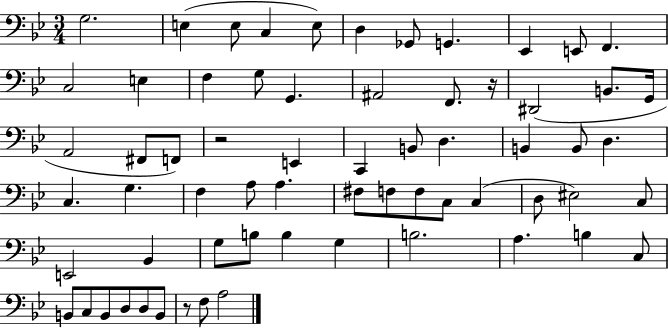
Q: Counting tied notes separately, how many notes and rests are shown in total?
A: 65